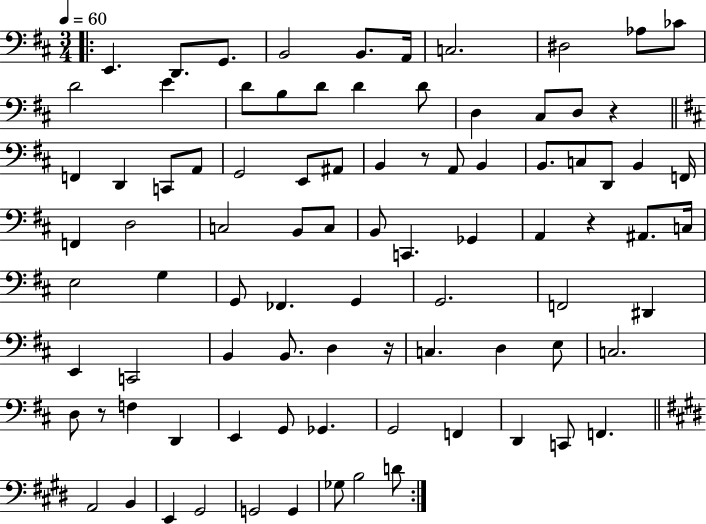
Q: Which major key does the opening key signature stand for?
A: D major